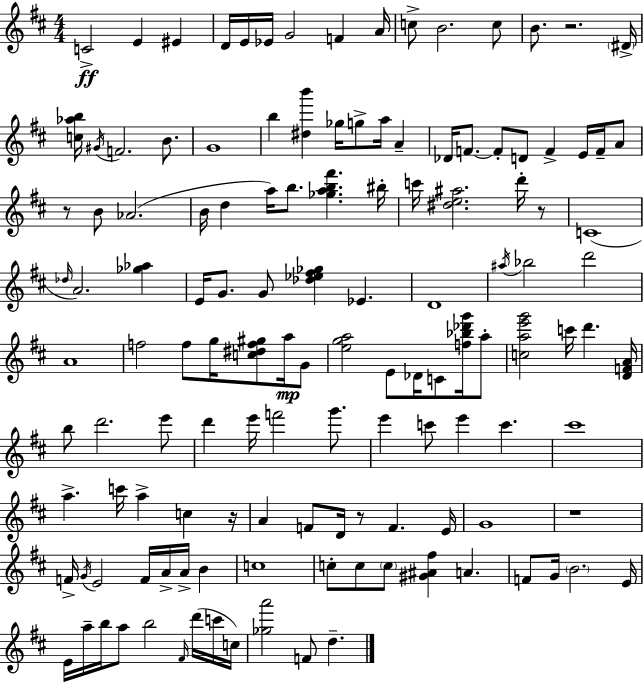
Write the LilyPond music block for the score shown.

{
  \clef treble
  \numericTimeSignature
  \time 4/4
  \key d \major
  c'2->\ff e'4 eis'4 | d'16 e'16 ees'16 g'2 f'4 a'16 | c''8-> b'2. c''8 | b'8. r2. \parenthesize dis'16-> | \break <c'' aes'' b''>16 \acciaccatura { gis'16 } f'2. b'8. | g'1 | b''4 <dis'' b'''>4 ges''16 g''8-> a''16 a'4-- | des'16 f'8.~ f'8-. d'8 f'4-> e'16 f'16-- a'8 | \break r8 b'8 aes'2.( | b'16 d''4 a''16) b''8. <ges'' a'' b'' fis'''>4. bis''16-. | c'''16 <dis'' e'' ais''>2. d'''16-. r8 | c'1( | \break \grace { des''16 } a'2.) <ges'' aes''>4 | e'16 g'8. g'8 <des'' ees'' fis'' ges''>4 ees'4. | d'1 | \acciaccatura { ais''16 } bes''2 d'''2 | \break a'1 | f''2 f''8 g''16 <c'' dis'' f'' gis''>8 a''16\mp g'8 | <e'' g'' a''>2 e'8 des'16 c'8 <f'' bes'' des''' g'''>16 a''8-. | <c'' a'' e''' g'''>2 c'''16 d'''4. <d' f' a'>16 | \break b''8 d'''2. e'''8 | d'''4 e'''16 f'''2 g'''8. | e'''4 c'''8 e'''4 c'''4. | cis'''1 | \break a''4.-> c'''16 a''4-> c''4 r16 | a'4 f'8 d'16 r8 f'4. e'16 | g'1 | r1 | \break f'16-> \acciaccatura { g'16 } e'2 f'16 a'16-> a'16-> b'4 | c''1 | c''8-. c''8 \parenthesize c''8 <gis' ais' fis''>4 a'4. | f'8 g'16 \parenthesize b'2. e'16 | \break e'16 a''16-- b''16 a''8 b''2 \grace { fis'16 } d'''16( c'''16 c''16) | <ges'' a'''>2 f'8 d''4.-- | \bar "|."
}